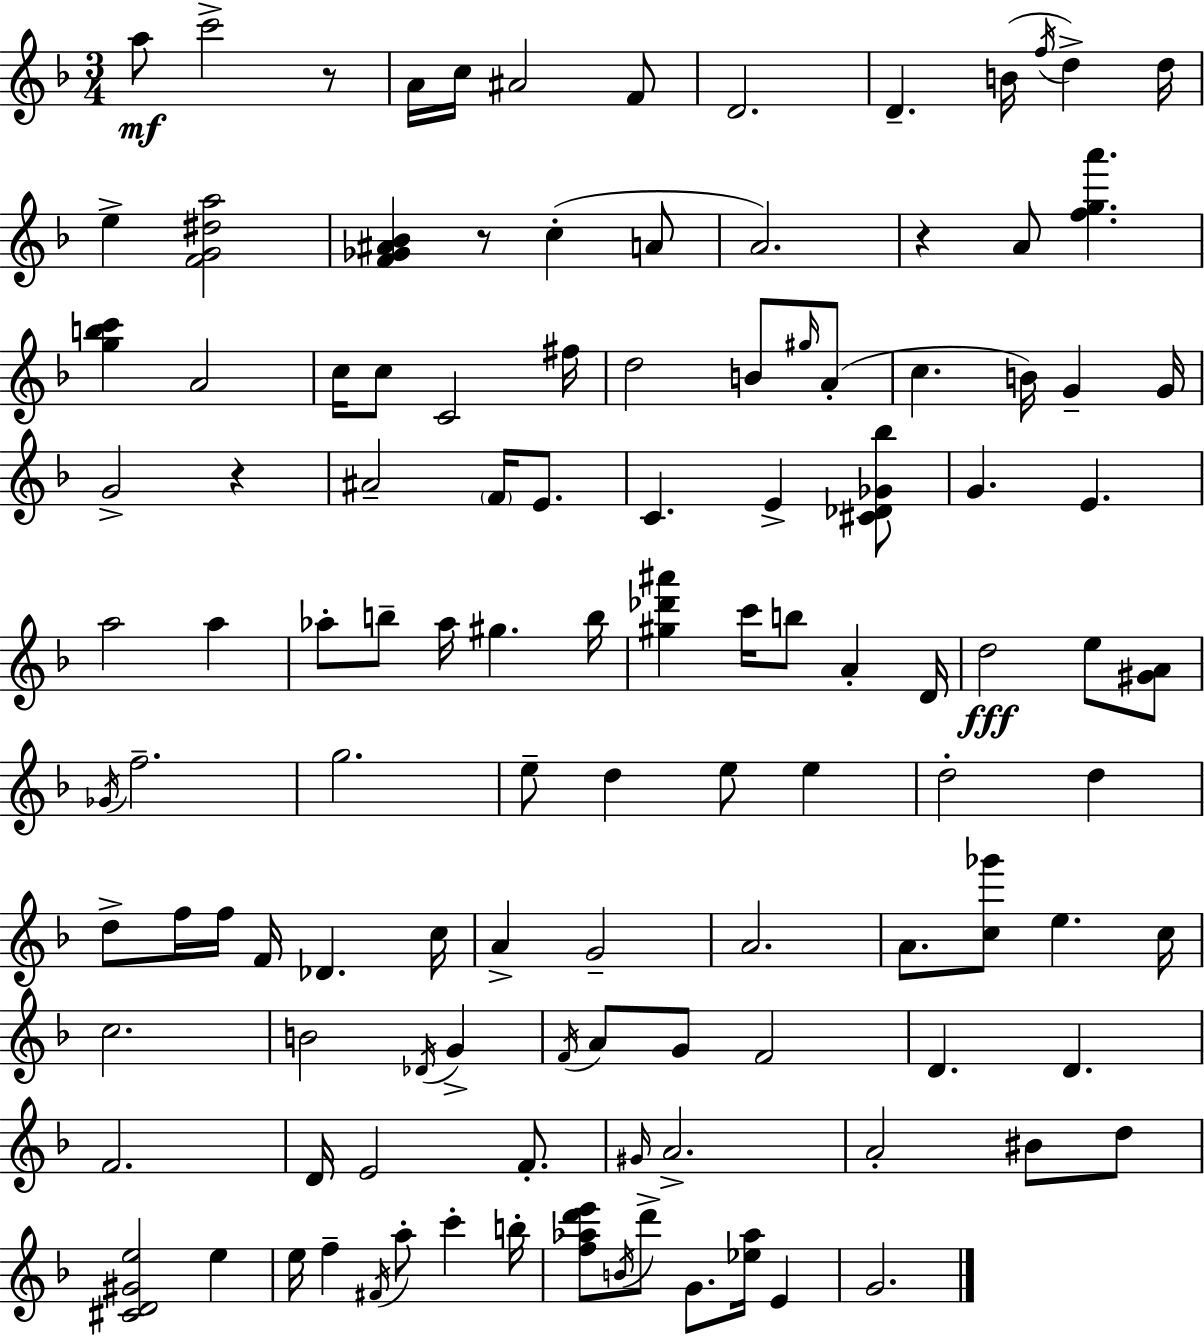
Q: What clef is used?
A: treble